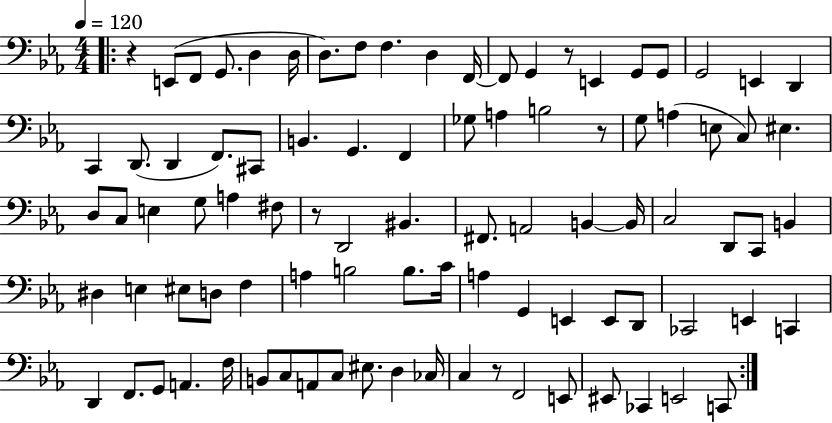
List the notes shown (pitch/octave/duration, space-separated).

R/q E2/e F2/e G2/e. D3/q D3/s D3/e. F3/e F3/q. D3/q F2/s F2/e G2/q R/e E2/q G2/e G2/e G2/h E2/q D2/q C2/q D2/e. D2/q F2/e. C#2/e B2/q. G2/q. F2/q Gb3/e A3/q B3/h R/e G3/e A3/q E3/e C3/e E#3/q. D3/e C3/e E3/q G3/e A3/q F#3/e R/e D2/h B#2/q. F#2/e. A2/h B2/q B2/s C3/h D2/e C2/e B2/q D#3/q E3/q E#3/e D3/e F3/q A3/q B3/h B3/e. C4/s A3/q G2/q E2/q E2/e D2/e Cb2/h E2/q C2/q D2/q F2/e. G2/e A2/q. F3/s B2/e C3/e A2/e C3/e E#3/e. D3/q Cb3/s C3/q R/e F2/h E2/e E#2/e Cb2/q E2/h C2/e